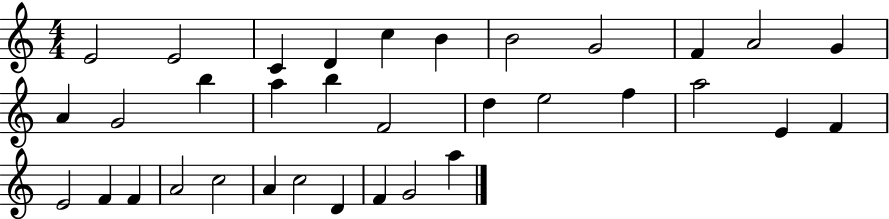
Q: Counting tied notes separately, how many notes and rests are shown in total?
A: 34